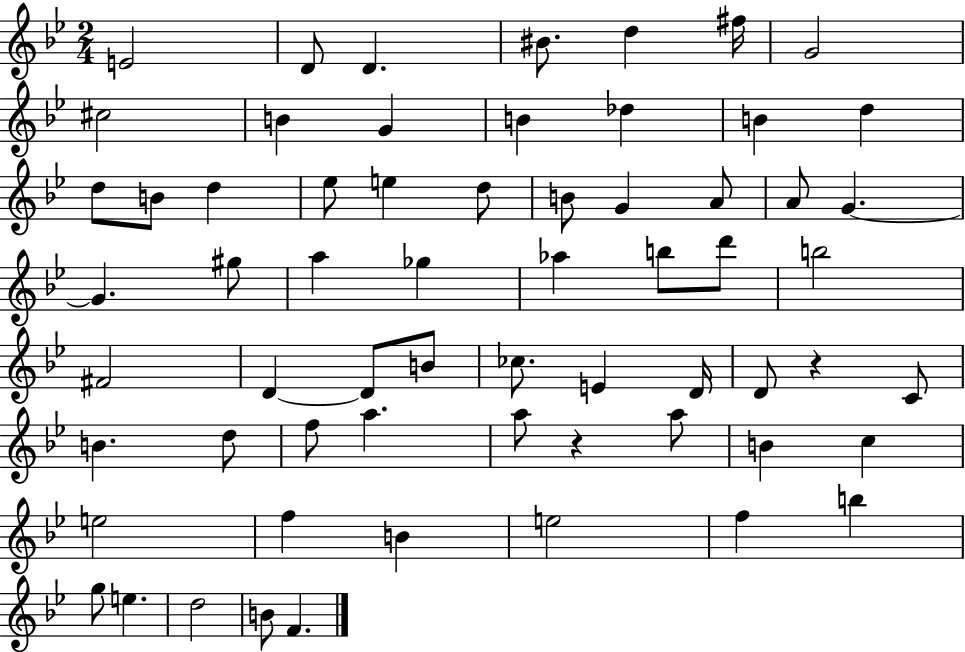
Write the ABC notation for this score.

X:1
T:
M:2/4
L:1/8
K:Bb
=E4 | D D3 | ^B3/2 d2 ^f/2 | G4 |
^c4 | =B2 G2 | =B2 _d2 | =B2 d2 |
d =B d2 | e =e2 d | =B G2 A | A G3- |
G3 ^g | a2 _g2 | _a2 =b d' | =b4 |
^F4 | D2- D =B | _c3/2 =E2 D/2 | D z2 C |
=B3 d | f a3 | a z2 a | =B2 c2 |
=e4 | f2 =B2 | =e4 | f2 =b2 |
g =e3 | d4 | =B F3 |]